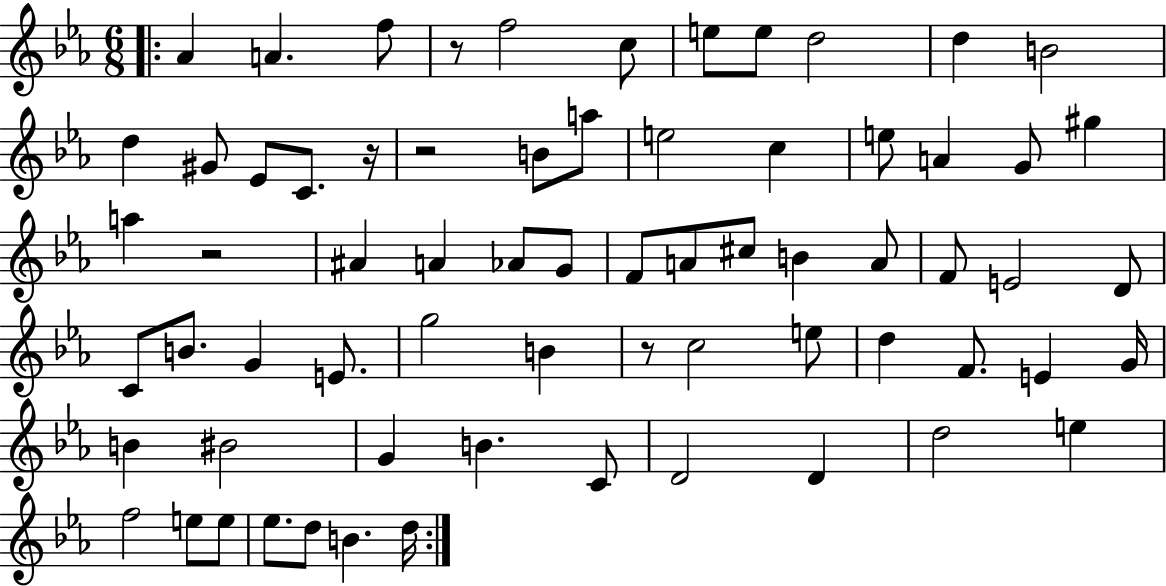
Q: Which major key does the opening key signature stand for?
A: Eb major